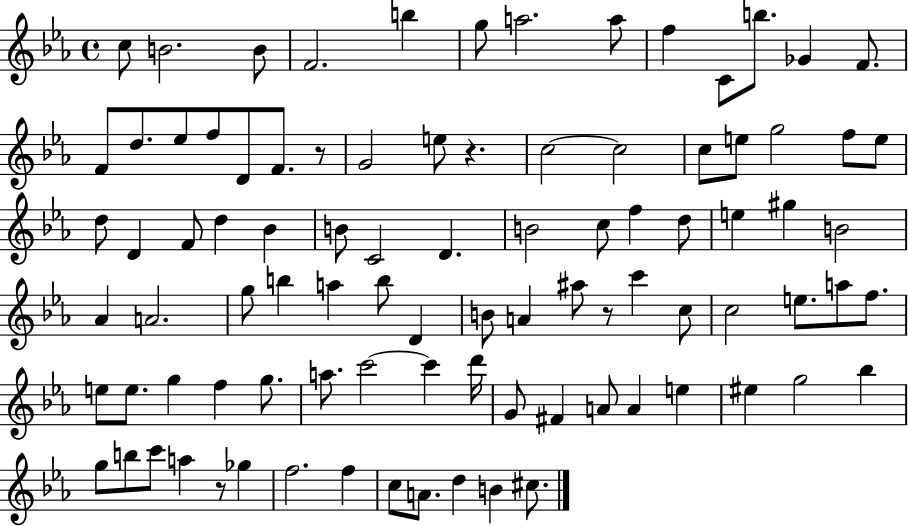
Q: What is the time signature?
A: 4/4